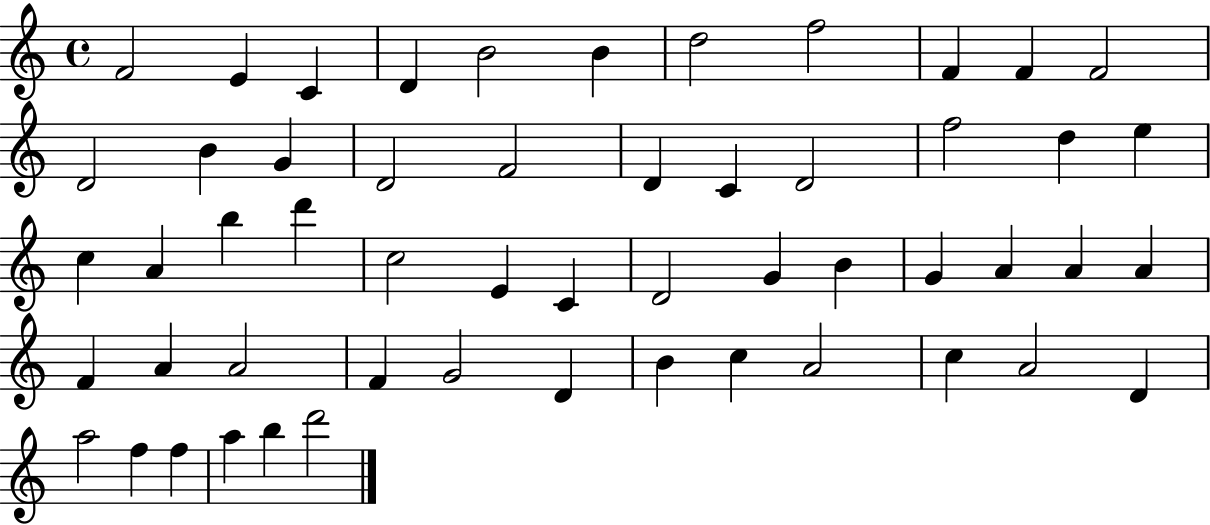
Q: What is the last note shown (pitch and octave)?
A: D6